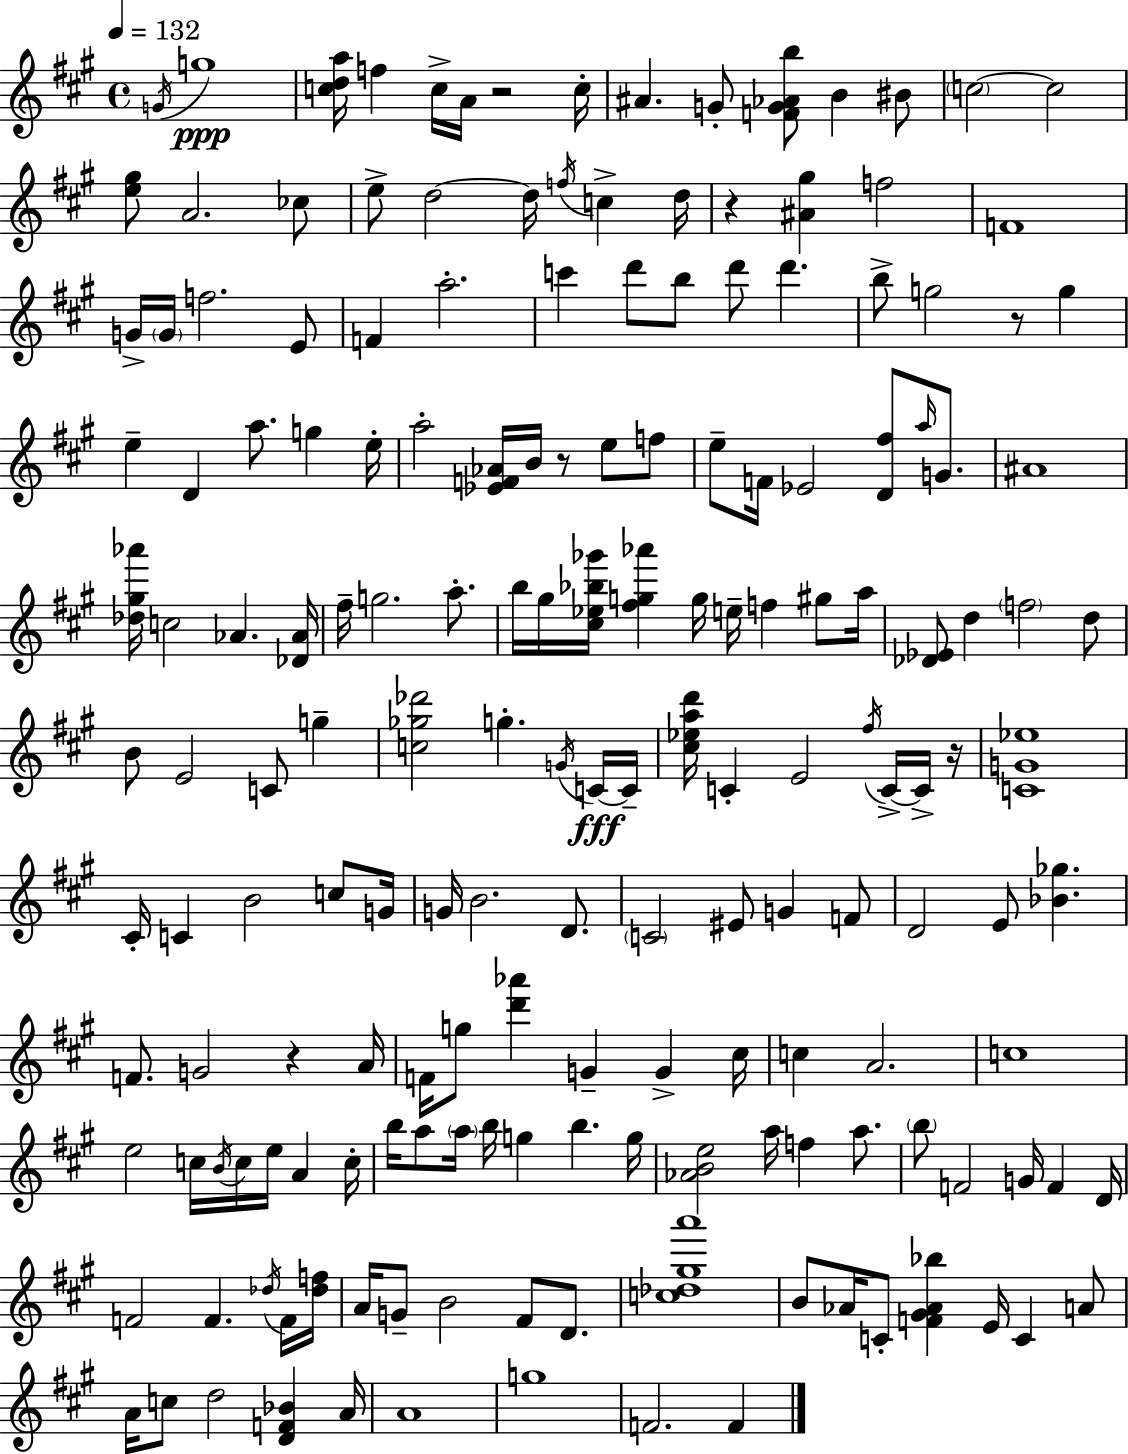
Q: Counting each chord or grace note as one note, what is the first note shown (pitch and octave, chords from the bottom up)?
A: G4